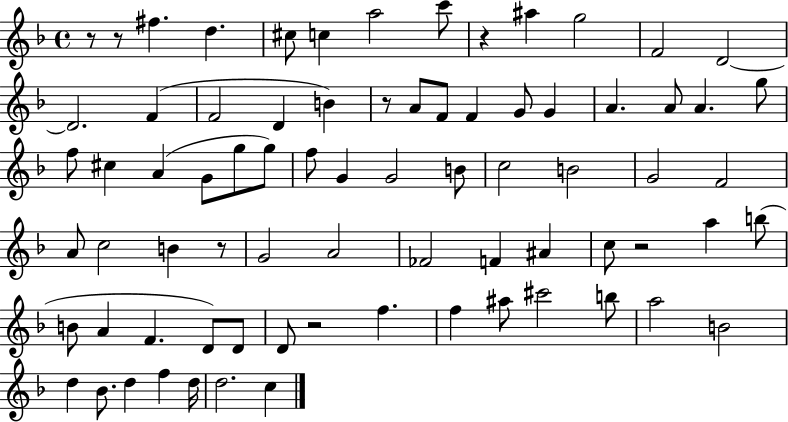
R/e R/e F#5/q. D5/q. C#5/e C5/q A5/h C6/e R/q A#5/q G5/h F4/h D4/h D4/h. F4/q F4/h D4/q B4/q R/e A4/e F4/e F4/q G4/e G4/q A4/q. A4/e A4/q. G5/e F5/e C#5/q A4/q G4/e G5/e G5/e F5/e G4/q G4/h B4/e C5/h B4/h G4/h F4/h A4/e C5/h B4/q R/e G4/h A4/h Fb4/h F4/q A#4/q C5/e R/h A5/q B5/e B4/e A4/q F4/q. D4/e D4/e D4/e R/h F5/q. F5/q A#5/e C#6/h B5/e A5/h B4/h D5/q Bb4/e. D5/q F5/q D5/s D5/h. C5/q